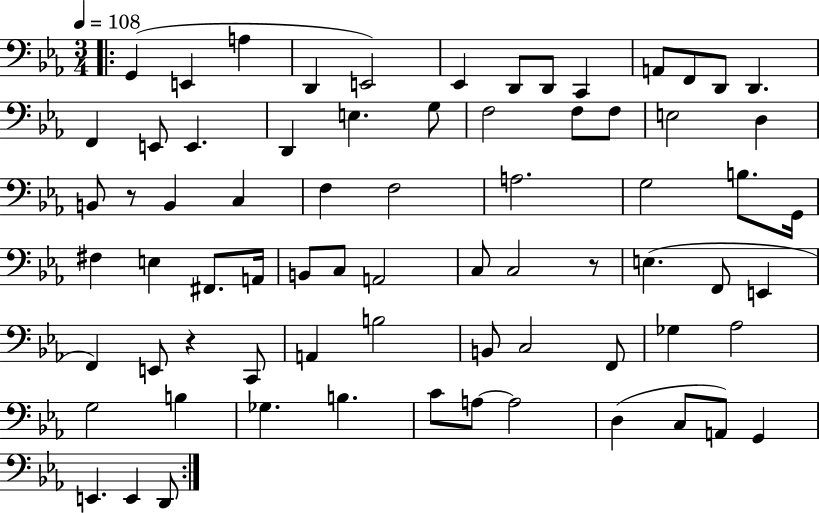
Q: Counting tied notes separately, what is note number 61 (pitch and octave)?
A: A3